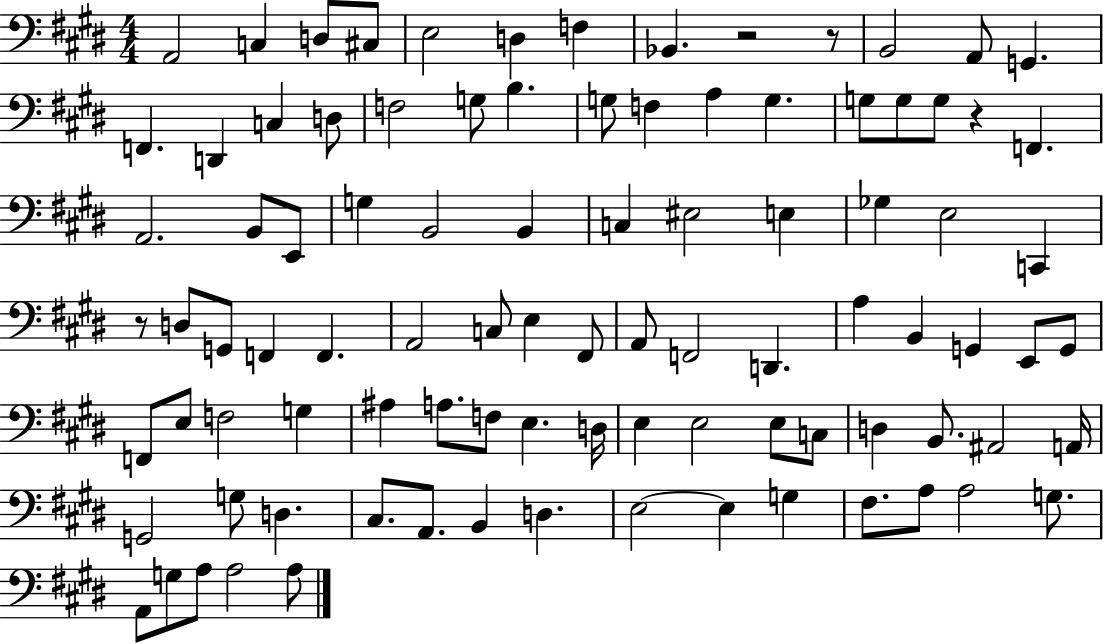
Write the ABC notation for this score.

X:1
T:
M:4/4
L:1/8
K:E clef=bass
A,,4 =C,2 =D, ^C, | E,4 =D,2 =F,2 | _B,,3 z4 z | B,,4 A,, =G,,3 |
=F,,3 =D,,2 =C,2 =D, | =F,4 =G, B,3 | =G, =F,2 A,2 =G,3 | =G, =G, =G, z2 =F,,3 |
A,,6 B,, E,, | =G,2 B,,4 B,,2 | =C,2 ^E,4 =E,2 | _G,2 E,4 =C,,2 |
z =D, =G,, =F,,2 =F,,3 | A,,4 =C, E,2 F,, | A,, =F,,4 =D,,3 | A,2 B,,2 =G,,2 E,, =G,, |
=F,, E, =F,4 =G,2 | ^A,2 =A,3/2 =F, E,3 =D,/2 | E,2 E,4 E, =C, | =D,2 B,,3/2 ^A,,4 =A,,/2 |
=G,,4 =G, =D,3 | C,3/2 A,,3/2 B,,2 =D,3 | E,4- E,2 =G,2 | F,3/2 A, A,4 =G,3/2 |
A,, =G, A, A,4 A, |]